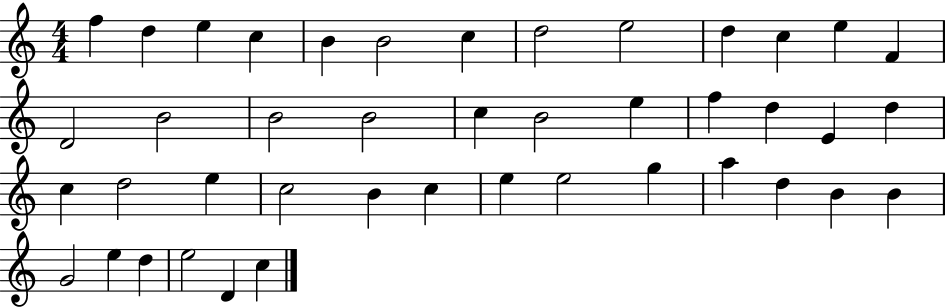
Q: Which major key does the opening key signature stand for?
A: C major